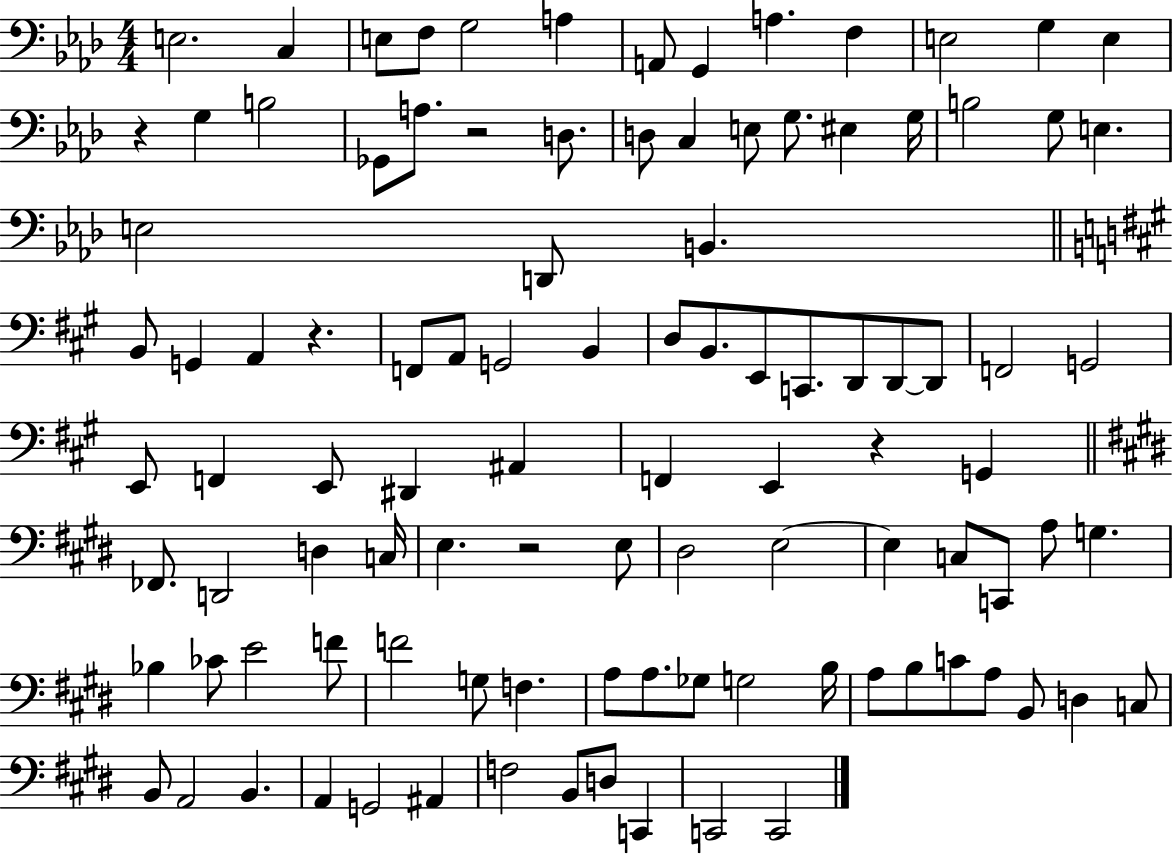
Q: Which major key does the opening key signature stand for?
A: Ab major